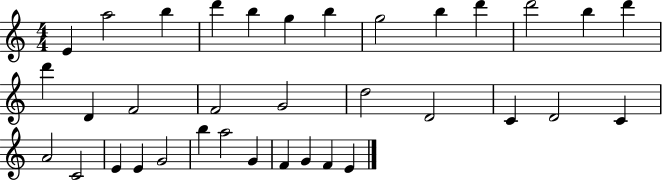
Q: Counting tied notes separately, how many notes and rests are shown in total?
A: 35